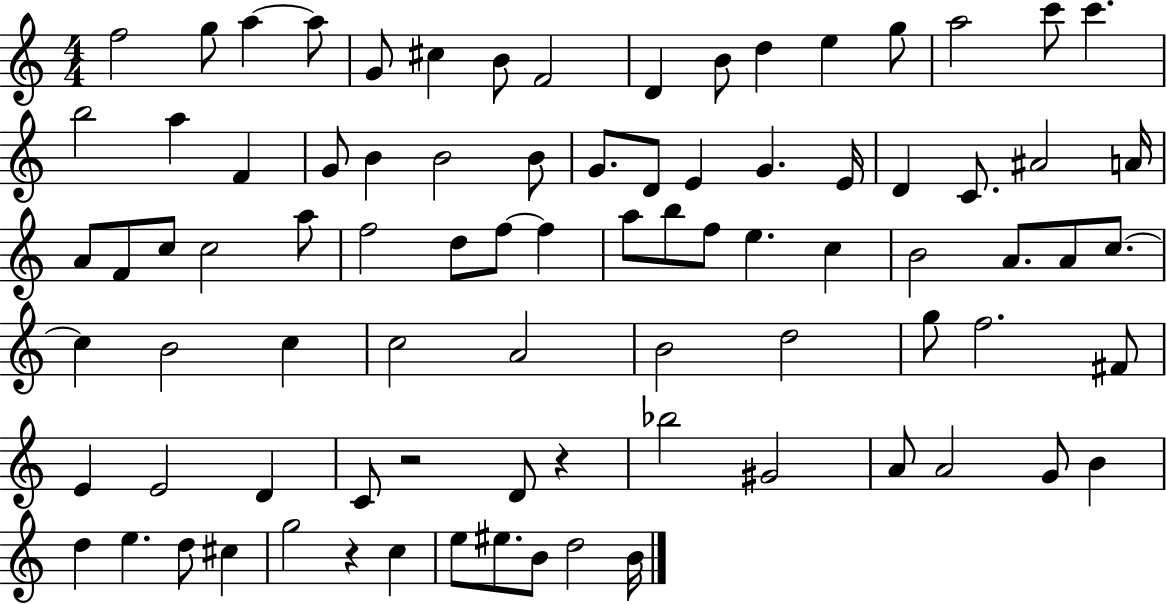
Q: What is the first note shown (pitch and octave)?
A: F5